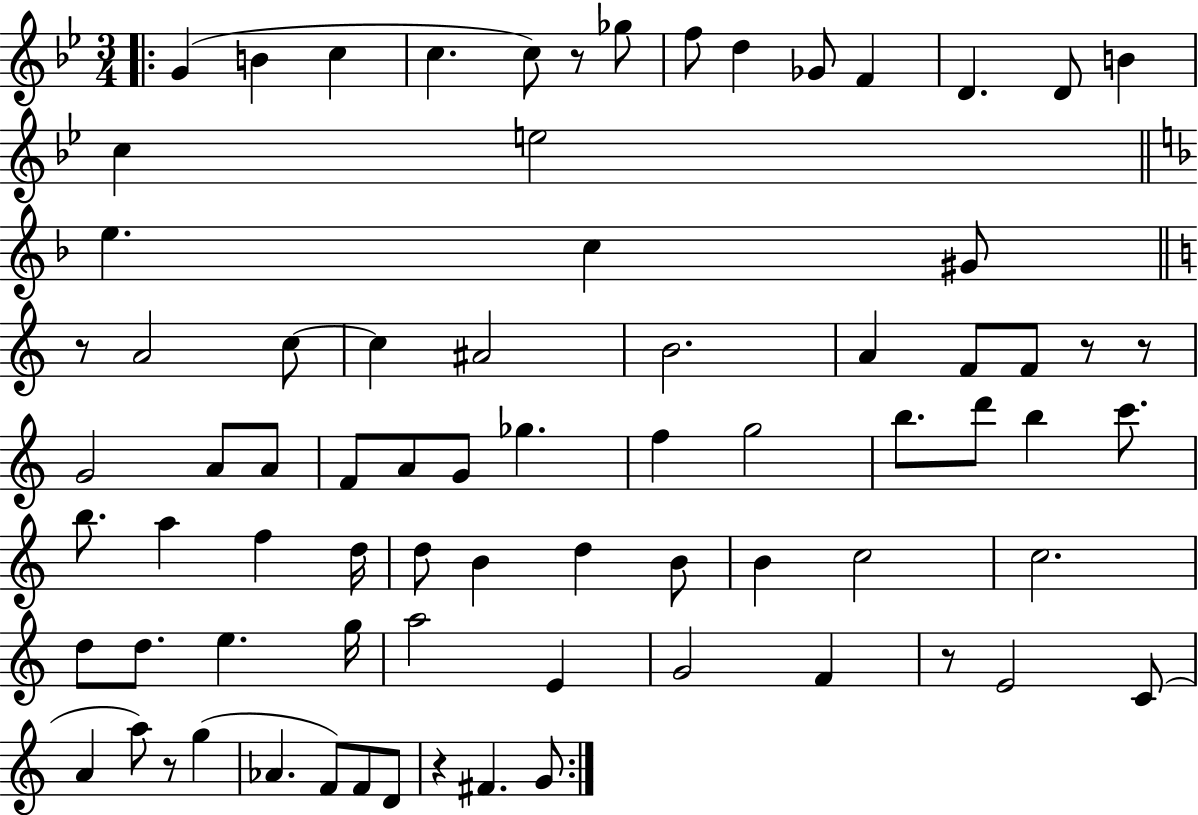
{
  \clef treble
  \numericTimeSignature
  \time 3/4
  \key bes \major
  \repeat volta 2 { \bar ".|:" g'4( b'4 c''4 | c''4. c''8) r8 ges''8 | f''8 d''4 ges'8 f'4 | d'4. d'8 b'4 | \break c''4 e''2 | \bar "||" \break \key d \minor e''4. c''4 gis'8 | \bar "||" \break \key c \major r8 a'2 c''8~ | c''4 ais'2 | b'2. | a'4 f'8 f'8 r8 r8 | \break g'2 a'8 a'8 | f'8 a'8 g'8 ges''4. | f''4 g''2 | b''8. d'''8 b''4 c'''8. | \break b''8. a''4 f''4 d''16 | d''8 b'4 d''4 b'8 | b'4 c''2 | c''2. | \break d''8 d''8. e''4. g''16 | a''2 e'4 | g'2 f'4 | r8 e'2 c'8( | \break a'4 a''8) r8 g''4( | aes'4. f'8) f'8 d'8 | r4 fis'4. g'8 | }
}